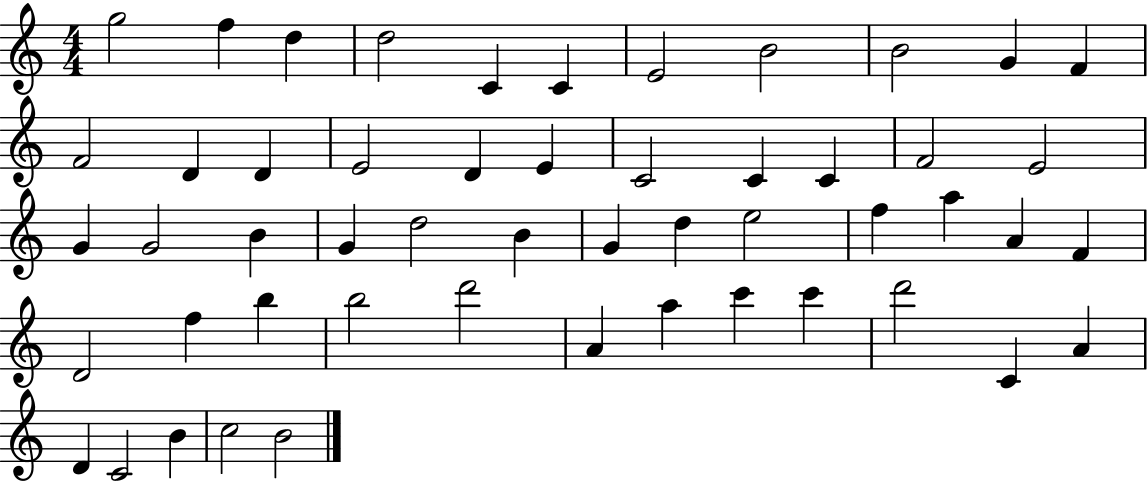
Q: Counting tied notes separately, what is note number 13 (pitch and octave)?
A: D4